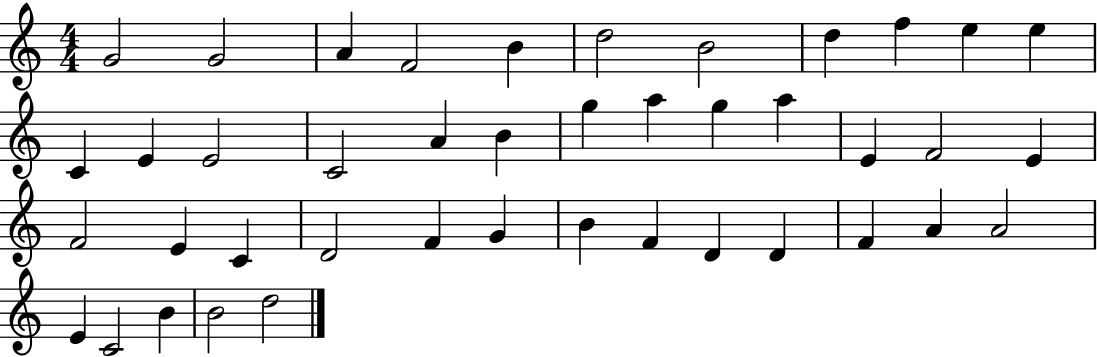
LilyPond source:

{
  \clef treble
  \numericTimeSignature
  \time 4/4
  \key c \major
  g'2 g'2 | a'4 f'2 b'4 | d''2 b'2 | d''4 f''4 e''4 e''4 | \break c'4 e'4 e'2 | c'2 a'4 b'4 | g''4 a''4 g''4 a''4 | e'4 f'2 e'4 | \break f'2 e'4 c'4 | d'2 f'4 g'4 | b'4 f'4 d'4 d'4 | f'4 a'4 a'2 | \break e'4 c'2 b'4 | b'2 d''2 | \bar "|."
}